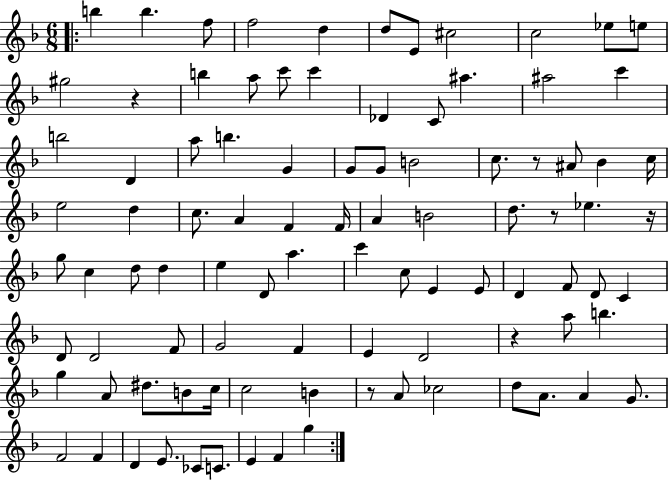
B5/q B5/q. F5/e F5/h D5/q D5/e E4/e C#5/h C5/h Eb5/e E5/e G#5/h R/q B5/q A5/e C6/e C6/q Db4/q C4/e A#5/q. A#5/h C6/q B5/h D4/q A5/e B5/q. G4/q G4/e G4/e B4/h C5/e. R/e A#4/e Bb4/q C5/s E5/h D5/q C5/e. A4/q F4/q F4/s A4/q B4/h D5/e. R/e Eb5/q. R/s G5/e C5/q D5/e D5/q E5/q D4/e A5/q. C6/q C5/e E4/q E4/e D4/q F4/e D4/e C4/q D4/e D4/h F4/e G4/h F4/q E4/q D4/h R/q A5/e B5/q. G5/q A4/e D#5/e. B4/e C5/s C5/h B4/q R/e A4/e Cb5/h D5/e A4/e. A4/q G4/e. F4/h F4/q D4/q E4/e. Cb4/e C4/e. E4/q F4/q G5/q